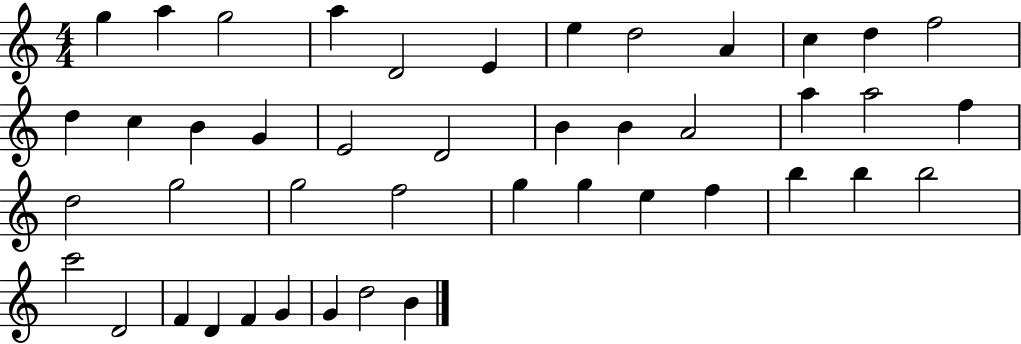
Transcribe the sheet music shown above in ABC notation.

X:1
T:
M:4/4
L:1/8
K:C
g2 a2 g4 | a2 D4 E2 | e2 d4 A2 | c2 d2 f4 |
d2 c2 B2 G2 | E4 D4 | B2 B2 A4 | a2 a4 f2 |
d4 g4 | g4 f4 | g2 g2 e2 f2 | b2 b2 b4 |
c'4 D4 | F2 D2 F2 G2 | G2 d4 B2 |]